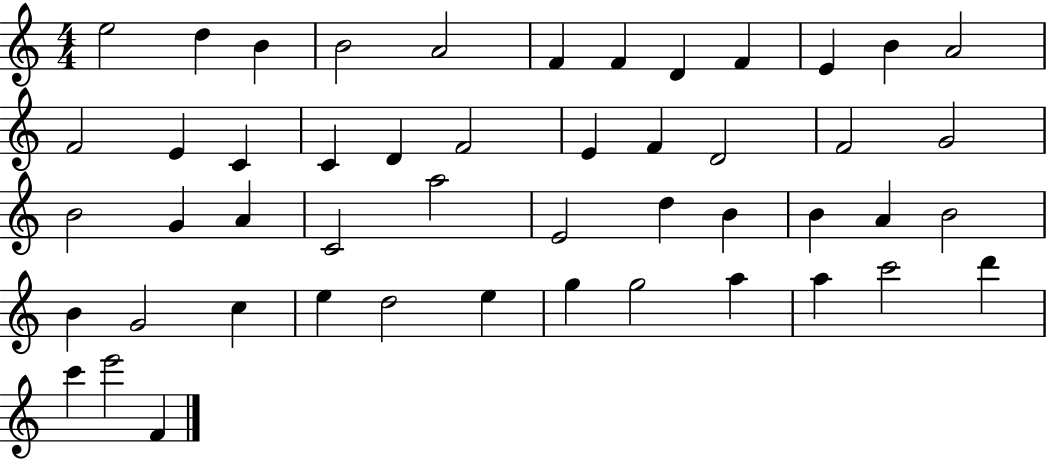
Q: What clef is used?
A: treble